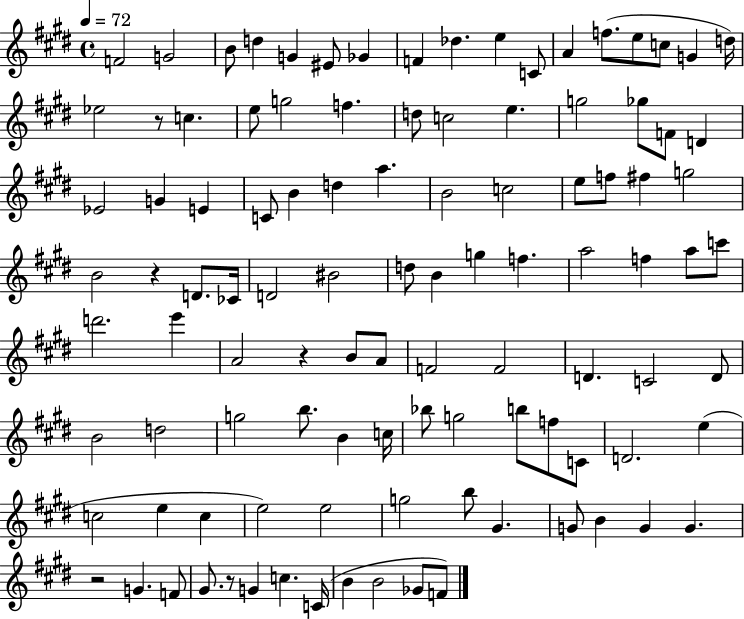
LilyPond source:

{
  \clef treble
  \time 4/4
  \defaultTimeSignature
  \key e \major
  \tempo 4 = 72
  f'2 g'2 | b'8 d''4 g'4 eis'8 ges'4 | f'4 des''4. e''4 c'8 | a'4 f''8.( e''8 c''8 g'4 d''16) | \break ees''2 r8 c''4. | e''8 g''2 f''4. | d''8 c''2 e''4. | g''2 ges''8 f'8 d'4 | \break ees'2 g'4 e'4 | c'8 b'4 d''4 a''4. | b'2 c''2 | e''8 f''8 fis''4 g''2 | \break b'2 r4 d'8. ces'16 | d'2 bis'2 | d''8 b'4 g''4 f''4. | a''2 f''4 a''8 c'''8 | \break d'''2. e'''4 | a'2 r4 b'8 a'8 | f'2 f'2 | d'4. c'2 d'8 | \break b'2 d''2 | g''2 b''8. b'4 c''16 | bes''8 g''2 b''8 f''8 c'8 | d'2. e''4( | \break c''2 e''4 c''4 | e''2) e''2 | g''2 b''8 gis'4. | g'8 b'4 g'4 g'4. | \break r2 g'4. f'8 | gis'8. r8 g'4 c''4. c'16( | b'4 b'2 ges'8 f'8) | \bar "|."
}